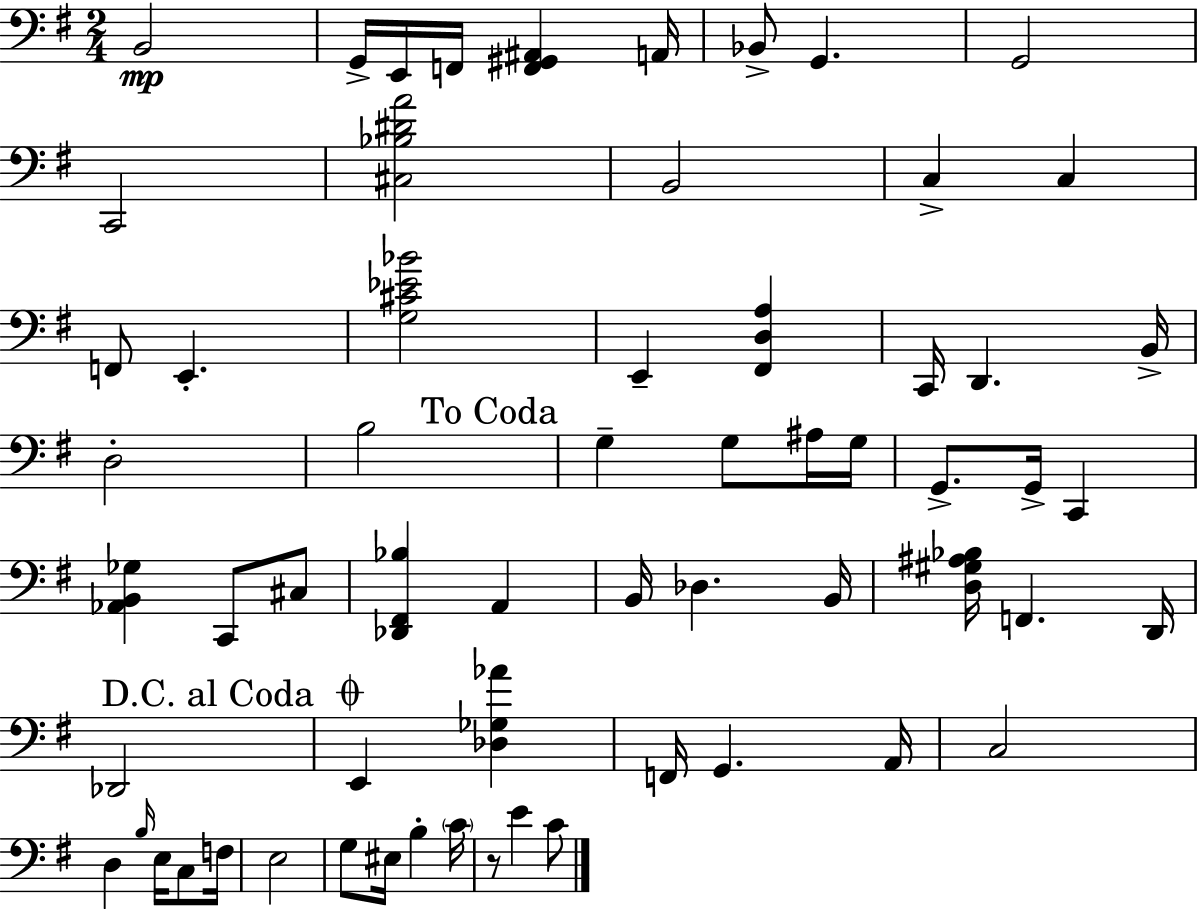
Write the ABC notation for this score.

X:1
T:
M:2/4
L:1/8
K:G clef=bass
!mp!B,,4 | !accent!G,,/2 E,,/2 =F,,/2 [=F,,^G,,^A,,]2 =A,,/2 | !accent!_B,, G,,3 | G,,4 |
C,,4 | [^C,_B,^DA]4 | B,,4 | !accent!C,2 C,2 |
=F,, .E,,3 | [G,^C_E_B]4 | !tenuto!E,,2 [F,,D,A,]2 | C,,/2 D,,3 !accent!B,,/2 |
.D,4 | B,4 "^To Coda"| !tenuto!G,2 G, ^A,/2 G,/2 | !accent!G,,3/2 !accent!G,,/2 C,,2 |
[_A,,B,,_G,]2 C,, ^C, | [_D,,F,,_B,]2 A,,2 | B,,/2 _D,3 B,,/2 | [D,^G,^A,_B,]/2 =F,,3 D,,/2 |
_D,,4 "^D.C. al Coda"| !coda!E,,2 [_D,_G,_A]2 | =F,,/2 G,,3 A,,/2 | C,4 |
D,2 {B,/2} E,/2 C, =F,/2 | E,4 | G, ^E,/2 .B,2 C/2 | z E2 C |]